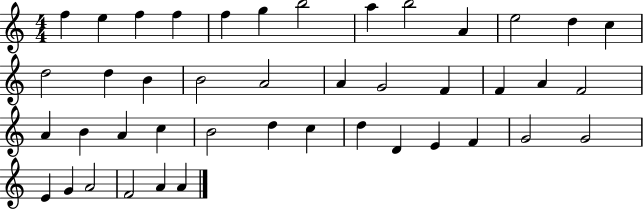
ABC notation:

X:1
T:
M:4/4
L:1/8
K:C
f2 e2 f2 f2 | f2 g2 b4 | a2 b4 A2 | e4 d2 c2 |
d4 d2 B2 | B4 A4 | A2 G4 F2 | F2 A2 F4 |
A2 B2 A2 c2 | B4 d2 c2 | d2 D2 E2 F2 | G4 G4 |
E2 G2 A4 | F4 A2 A2 |]